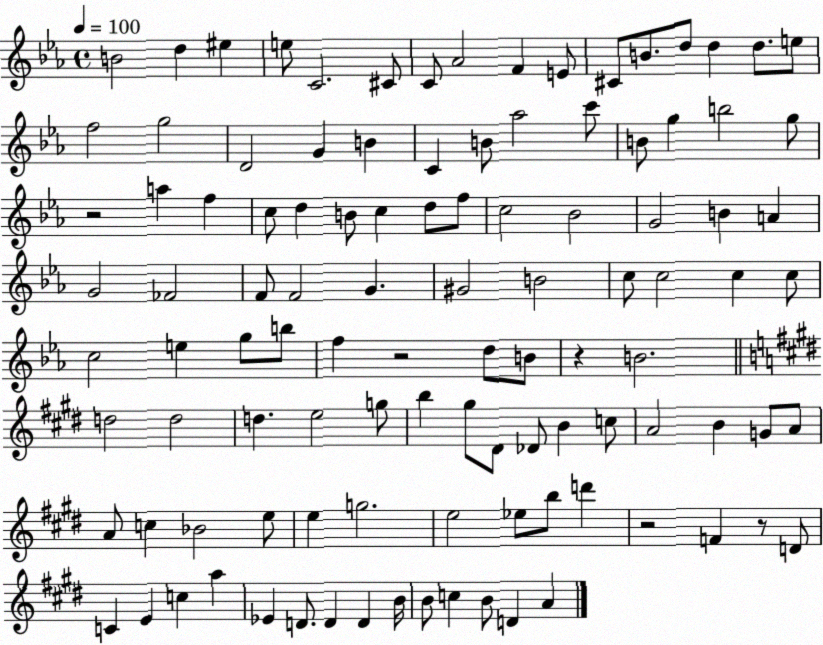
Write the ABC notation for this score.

X:1
T:
M:C
L:1/8
Q:1/4=100
K:Eb
=B4 d2 ^e2 | =e C6 ^C | C A4 F2 =E | ^C =B3/2 d d2 d3/2 =e |
f4 g4 | D4 G2 =B2 | C2 =B a4 c' | =B g2 =b4 g |
z4 =a2 f2 | c d2 =B c2 d f | c4 B4 | G4 =B2 =A2 |
G4 _F4 | F F4 G3 | ^G4 =B4 | c c4 c2 c |
c4 =e2 g =b | f2 z4 d =B | z2 =B6 ||
K:E
=d4 =d4 | =d3 e4 =g | b2 g D _D B2 =c | A4 B2 =G A |
A =c2 _B4 e | e2 =g6 | e4 _e b =d'2 | z4 =F2 z =D |
=C2 E2 =c2 a2 | _E2 =D3/2 =D2 =D2 B/2 | B =c2 B =D2 A2 |]